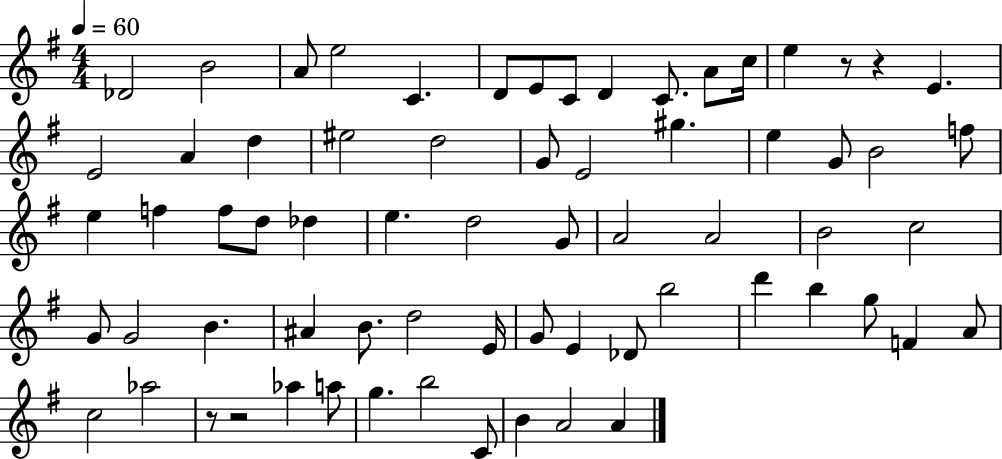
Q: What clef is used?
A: treble